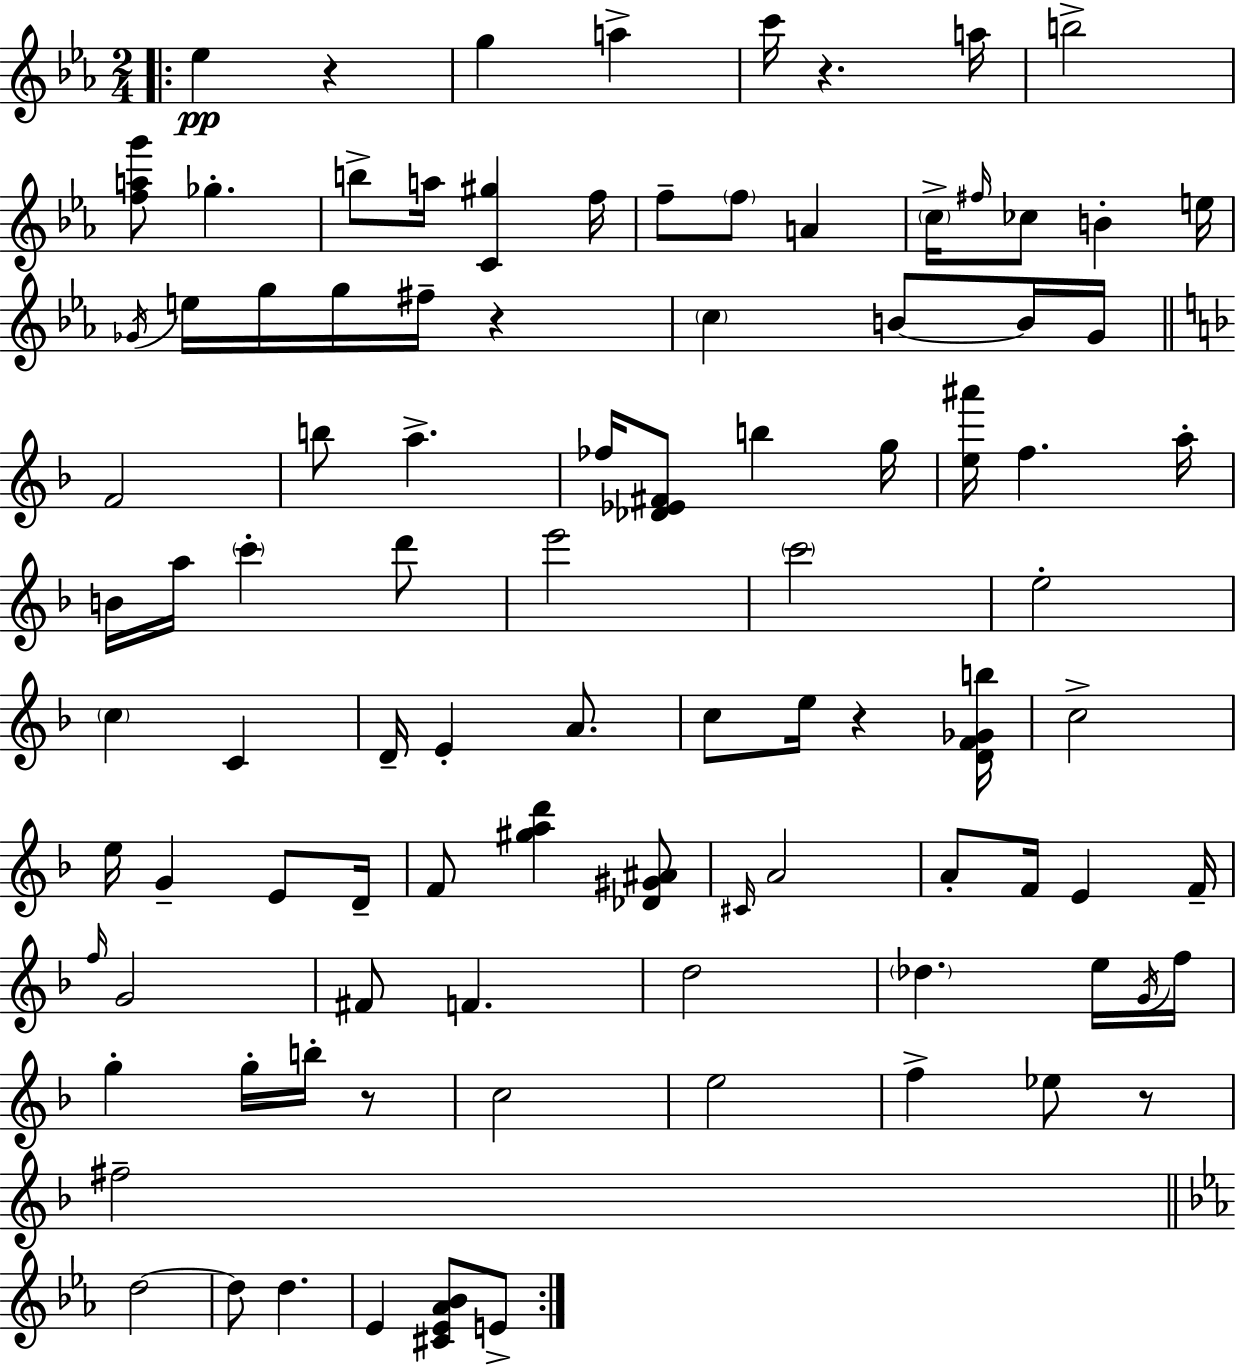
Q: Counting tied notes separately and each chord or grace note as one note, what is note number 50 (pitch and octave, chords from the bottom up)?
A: E4